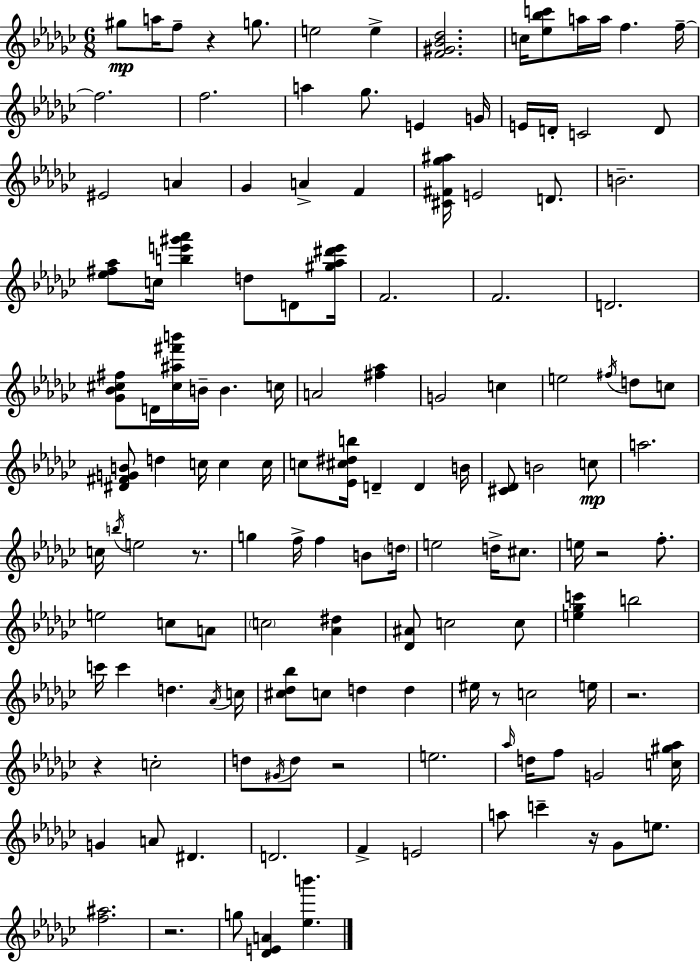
{
  \clef treble
  \numericTimeSignature
  \time 6/8
  \key ees \minor
  gis''8\mp a''16 f''8-- r4 g''8. | e''2 e''4-> | <f' gis' bes' des''>2. | c''16 <ees'' bes'' c'''>8 a''16 a''16 f''4. f''16--~ | \break f''2. | f''2. | a''4 ges''8. e'4 g'16 | e'16 d'16-. c'2 d'8 | \break eis'2 a'4 | ges'4 a'4-> f'4 | <cis' fis' ges'' ais''>16 e'2 d'8. | b'2.-- | \break <ees'' fis'' aes''>8 c''16 <b'' e''' gis''' aes'''>4 d''8 d'8 <gis'' aes'' dis''' e'''>16 | f'2. | f'2. | d'2. | \break <ges' bes' cis'' fis''>8 d'16 <cis'' ais'' fis''' b'''>16 b'16-- b'4. c''16 | a'2 <fis'' aes''>4 | g'2 c''4 | e''2 \acciaccatura { fis''16 } d''8 c''8 | \break <dis' fis' g' b'>8 d''4 c''16 c''4 c''16 | c''8 <ees' cis'' dis'' b''>16 d'4-- d'4 b'16 | <cis' des'>8 b'2 c''8\mp | a''2. | \break c''16 \acciaccatura { b''16 } e''2 r8. | g''4 f''16-> f''4 b'8 \parenthesize d''16 | e''2 d''16-> cis''8. | e''16 r2 f''8.-. | \break e''2 c''8 a'8 | \parenthesize c''2 <aes' dis''>4 | <des' ais'>8 c''2 c''8 | <e'' ges'' c'''>4 b''2 | \break c'''16 c'''4 d''4. \acciaccatura { aes'16 } c''16 | <cis'' des'' bes''>8 c''8 d''4 d''4 | eis''16 r8 c''2 e''16 | r2. | \break r4 c''2-. | d''8 \acciaccatura { gis'16 } d''8 r2 | e''2. | \grace { aes''16 } d''16 f''8 g'2 <c'' gis'' aes''>16 | \break g'4 a'8 dis'4. | d'2. | f'4-> e'2 | a''8 c'''4-- r16 ges'8 e''8. | \break <f'' ais''>2. | r2. | g''8 <des' e' a'>4 <ees'' b'''>4. | \bar "|."
}